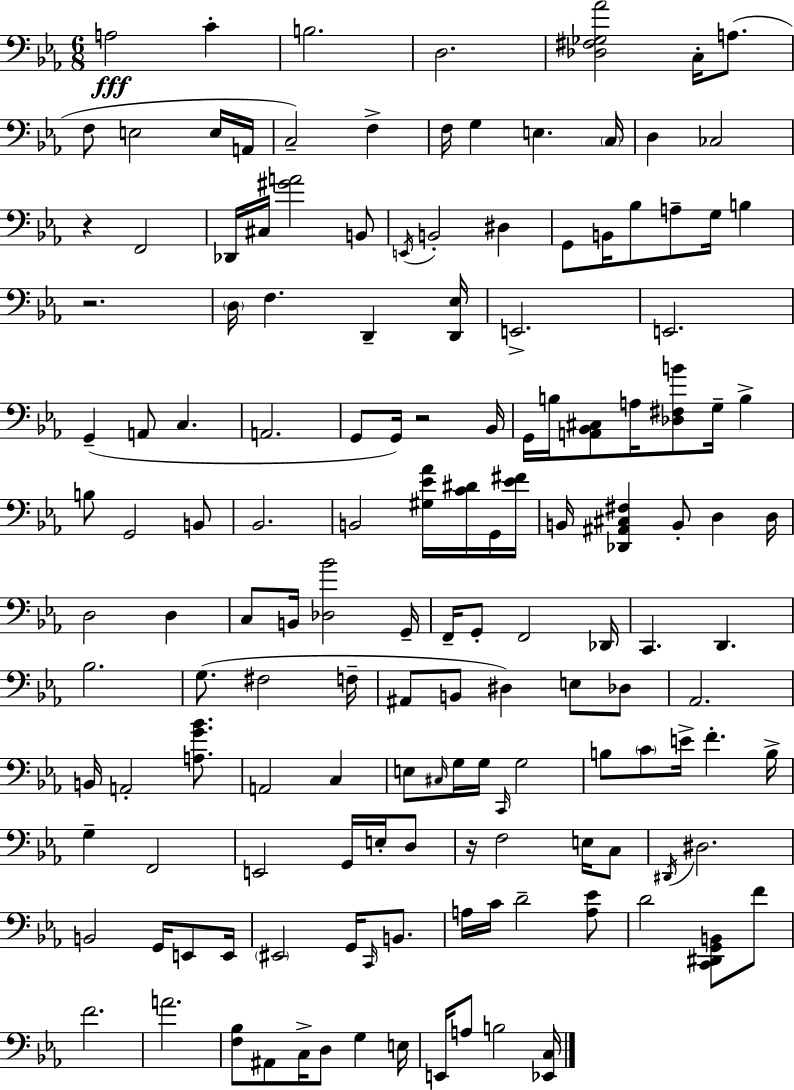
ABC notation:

X:1
T:
M:6/8
L:1/8
K:Cm clef=bass
!fff!=A,4 .C2 | =B,6 | D,6 | [_D,^F,_G,A]4 .C,/2 (=A,3/2 |
F, =E,4 =E,/2 =A,,/2 | !tenuto!C,4) !accent!F,2 | F,/2 G,2 =E,3 C,/2 | D,2 _C,4 |
z2 F,,4 | _D,,/2 ^C,/2 [^G=A]4 =B,, | {/=E,,/2} .=B,,4 ^D,2 | G,, =B,,/2 _B, !tenuto!=A, G,/2 =B,2 |
z6 | D,/2 F,3 !tenuto!D,,2 [D,,E,]/2 | !accent!=E,,6 | =E,,6 |
(!tenuto!G,,2 =A,, C,3 | =A,,6 | G,, G,,/2) z4 B,,/2 | G,,/2 =B,/2 [=A,,_B,,^C,] =A,/2 [_D,^F,=B] !tenuto!G,/2 !accent!=B,2 |
=B, G,,4 =B,, | B,,6 | =B,,4 [^G,EA]/2 [C^D]/2 =G,,/2 [E^F]/2 | =B,,/2 [_D,,^A,,^C,^F,]2 .=B,, =D,2 =D,/2 |
D,4 D,2 | C, =B,,/2 [_D,_B]4 !tenuto!G,,/2 | !tenuto!F,,/2 .G,, F,,4 _D,,/2 | C,,3 D,,3 |
B,6 | (G,3/2 ^F,4 !tenuto!=F,/2 | ^A,, =B,, ^D,2) =E, _D, | A,,6 |
=B,,/2 .=A,,4 [=A,G_B]3/2 | =A,,4 C,2 | =E, {^C,/2} G,/2 G,/2 {=C,,/2} G,4 | =B, C !accent!=E/2 .F3 !accent!=B,/2 |
!tenuto!G,2 F,,4 | =E,,4 G,,/2 .=E,/2 D, | z/2 F,4 =E,/2 C, | {/^D,,/2} ^D,6 |
=B,,4 G,,/2 =E,, =E,,/2 | ^E,,4 G,,/2 {C,,/2} =B,,3/2 | =A,/2 C/2 !tenuto!D4 [=A,E] | D4 [C,,^D,,G,,=B,,] F |
F6 | =A6 | [F,B,] ^A,, !accent!C,/2 D, G,2 =E,/2 | =E,,/2 =A, =B,4 [_E,,C,]/2 |]